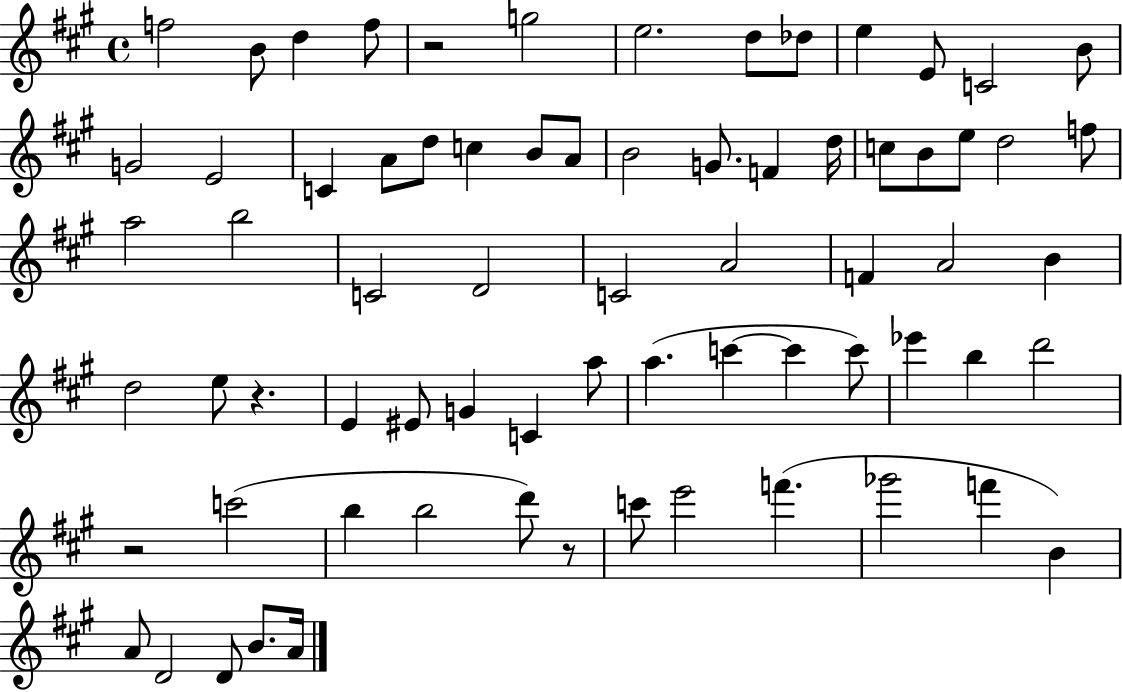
{
  \clef treble
  \time 4/4
  \defaultTimeSignature
  \key a \major
  f''2 b'8 d''4 f''8 | r2 g''2 | e''2. d''8 des''8 | e''4 e'8 c'2 b'8 | \break g'2 e'2 | c'4 a'8 d''8 c''4 b'8 a'8 | b'2 g'8. f'4 d''16 | c''8 b'8 e''8 d''2 f''8 | \break a''2 b''2 | c'2 d'2 | c'2 a'2 | f'4 a'2 b'4 | \break d''2 e''8 r4. | e'4 eis'8 g'4 c'4 a''8 | a''4.( c'''4~ c'''4 c'''8) | ees'''4 b''4 d'''2 | \break r2 c'''2( | b''4 b''2 d'''8) r8 | c'''8 e'''2 f'''4.( | ges'''2 f'''4 b'4) | \break a'8 d'2 d'8 b'8. a'16 | \bar "|."
}